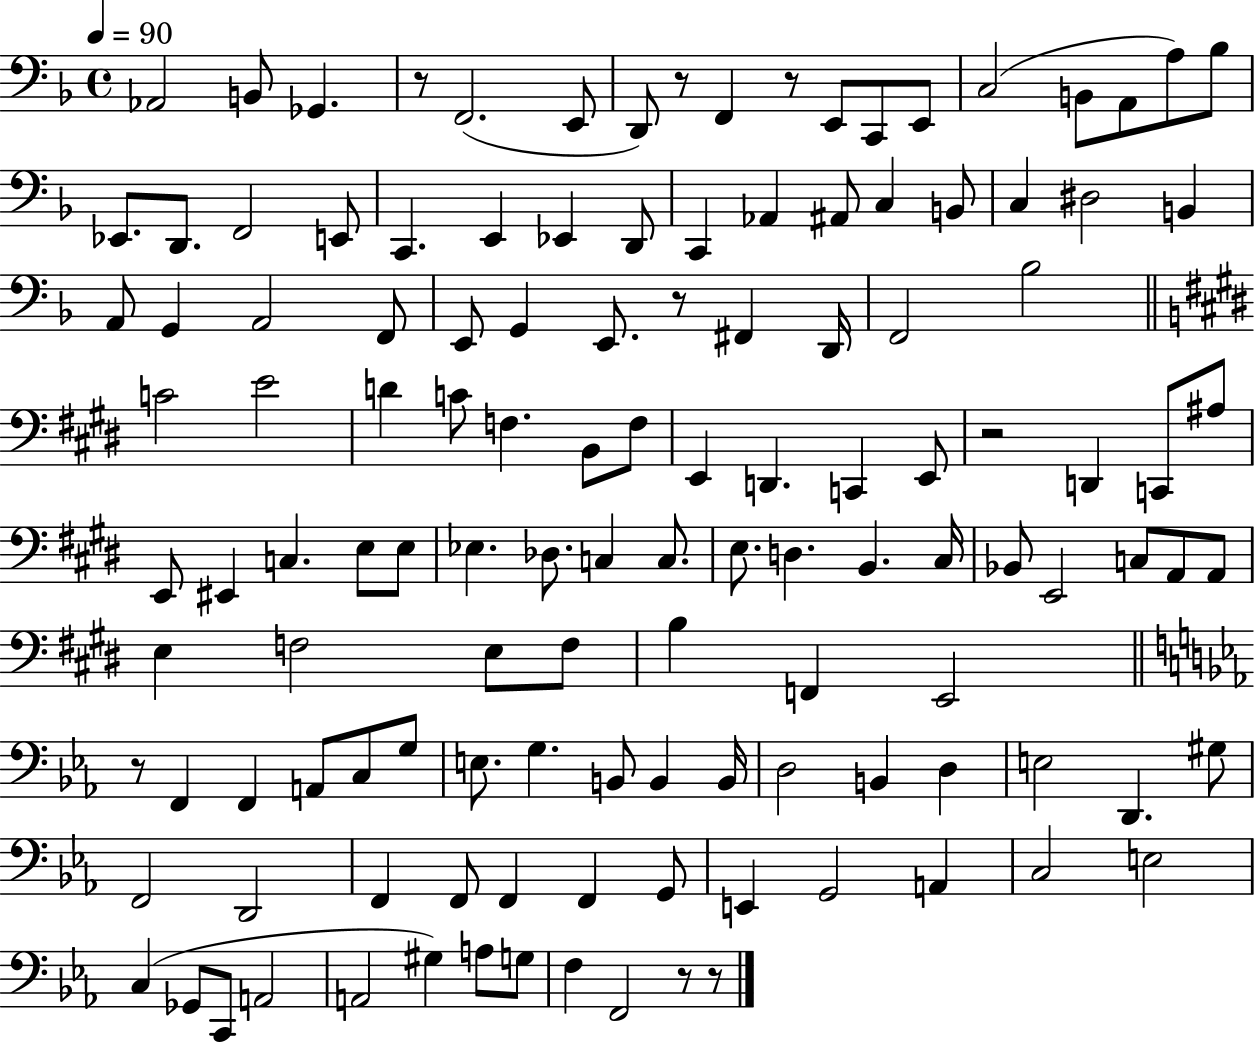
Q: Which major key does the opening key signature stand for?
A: F major